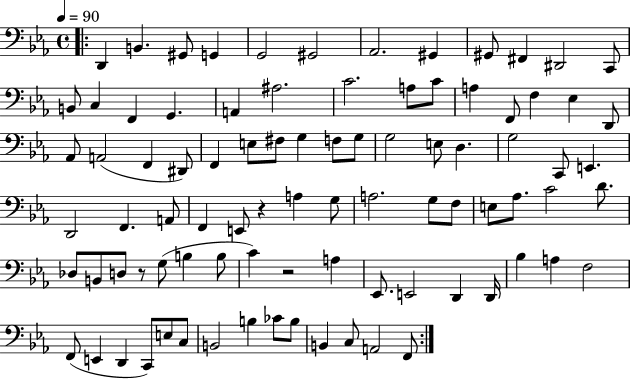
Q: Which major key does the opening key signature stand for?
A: Eb major